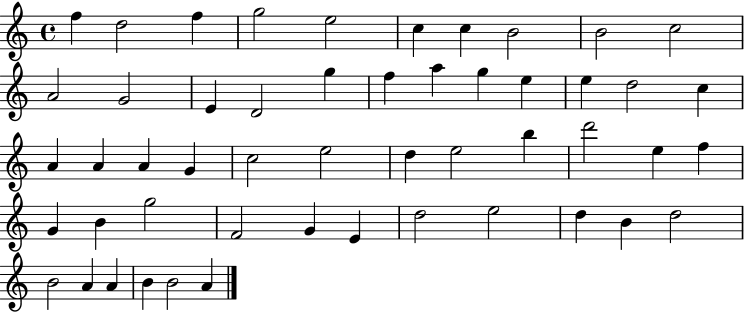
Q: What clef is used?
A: treble